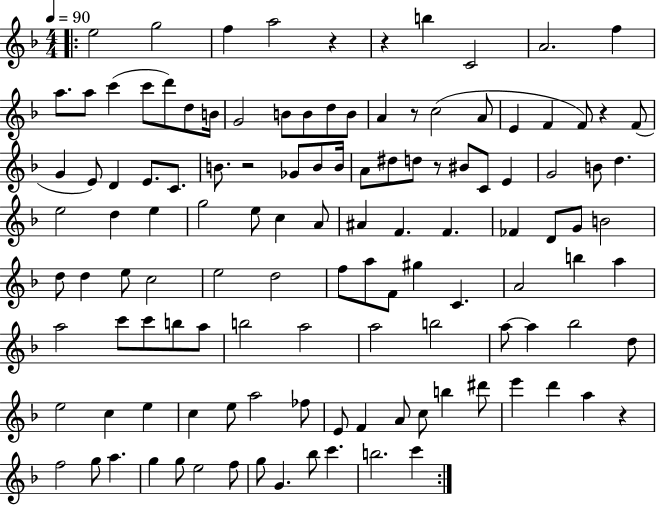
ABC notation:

X:1
T:
M:4/4
L:1/8
Q:1/4=90
K:F
|: e4 g4 | f2 a4 z2 | z2 =b2 C4 | A6 f2 |
a3/2 a (c'2 c' d') d =B/2 | G4 =B =B d =B | A2 z (c4 A | E2 F2 F) z2 (F |
G2 E) D2 E3/2 C3/2 | =B3/2 z4 _G =B =B/2 | A ^d =d z ^B C E2 | G4 =B d3 |
e4 d2 e2 | g4 e c2 A | ^A2 F3 F3 | _F2 D G =B4 |
d d2 e c4 | e4 d4 | f a F ^g2 C3 | A4 =b2 a2 |
a4 c' c' =b a | =b4 a4 | a4 =b4 | a- a2 b4 d |
e4 c2 e2 | c2 e a4 _f | E F2 A c =b2 ^d' | e'2 d'2 a2 z2 |
f4 g a3 | g2 g e4 f | g G3 b c'3 | =b6 c'2 :|